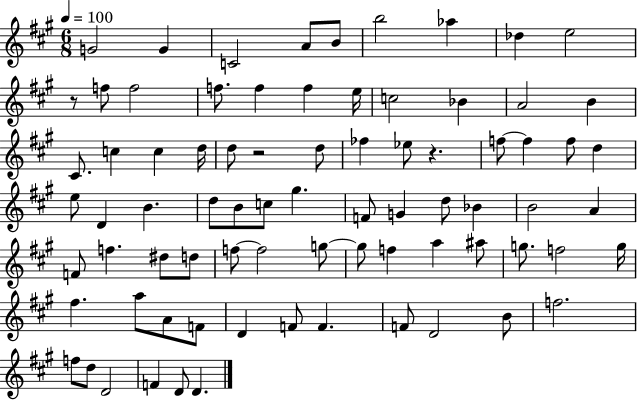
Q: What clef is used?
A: treble